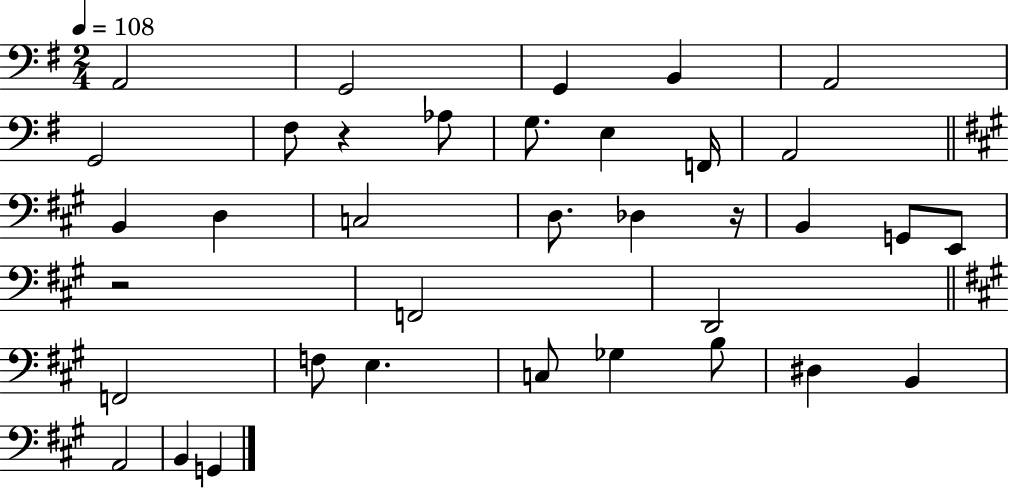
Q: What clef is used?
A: bass